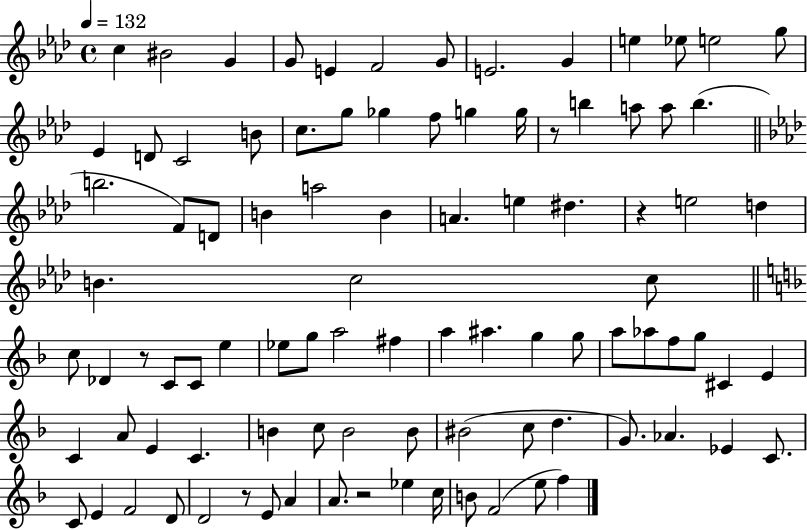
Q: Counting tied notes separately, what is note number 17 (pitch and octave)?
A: B4